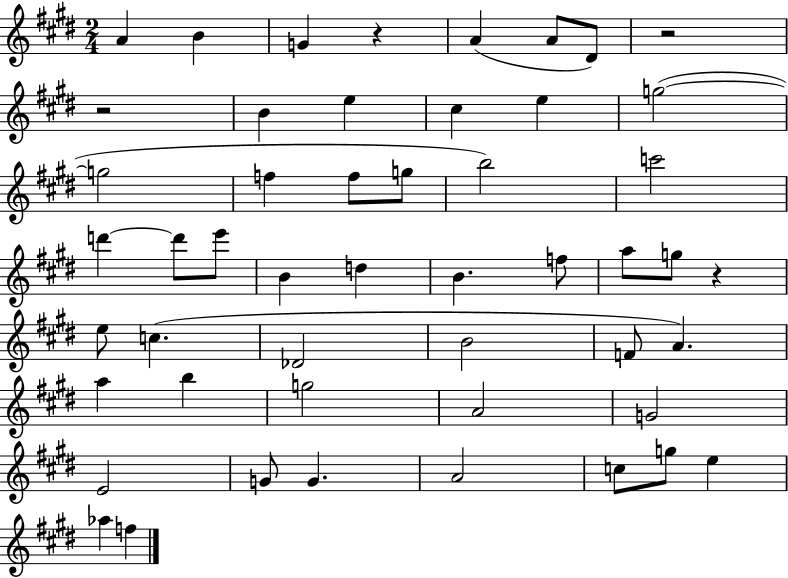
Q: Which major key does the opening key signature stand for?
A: E major